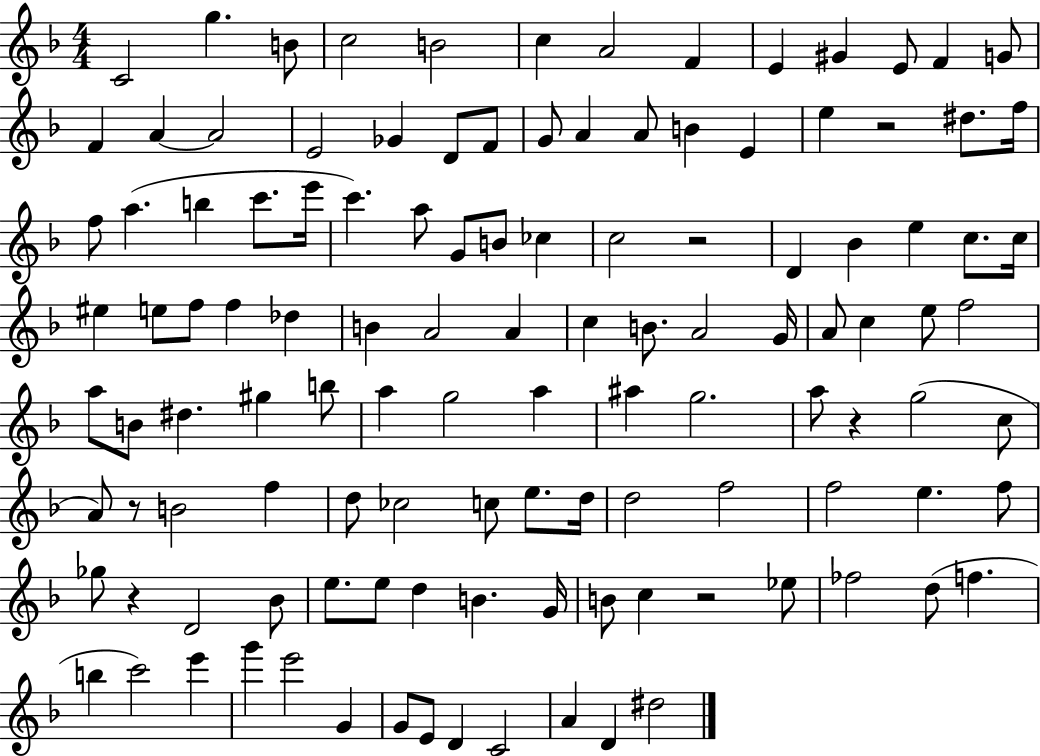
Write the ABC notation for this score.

X:1
T:
M:4/4
L:1/8
K:F
C4 g3 =B | c4 =B4 | c2 A4 F2 | E2 ^G2 E F2 =G |
F2 A2- A4 | E4 _G2 D F | G A2 A =B2 E2 | e2 z4 ^d3/2 f/2 |
f (a3 =b2 c'3/2 e'/2 | c'3) a G =B _c2 | c4 z4 | D2 B2 e2 c3/2 c/2 |
^e2 =e f f2 _d2 | =B2 A4 A2 | c2 =B3/2 A4 G/2 | A c2 e f4 |
a =B ^d3 ^g2 =b | a2 g4 a2 | ^a2 g6 | a z2 (g4 c |
A) z =B4 f2 | d _c4 =c e3/2 d/2 | d4 f4 | f4 e3 f |
_g z2 D4 B | e3/2 e d2 =B3 G/2 | =B c2 z4 _e | _f4 (d =f3 |
=b2 c'4) e'2 | g'2 e'4 G2 | G E D2 C4 | A2 D2 ^d4 |]